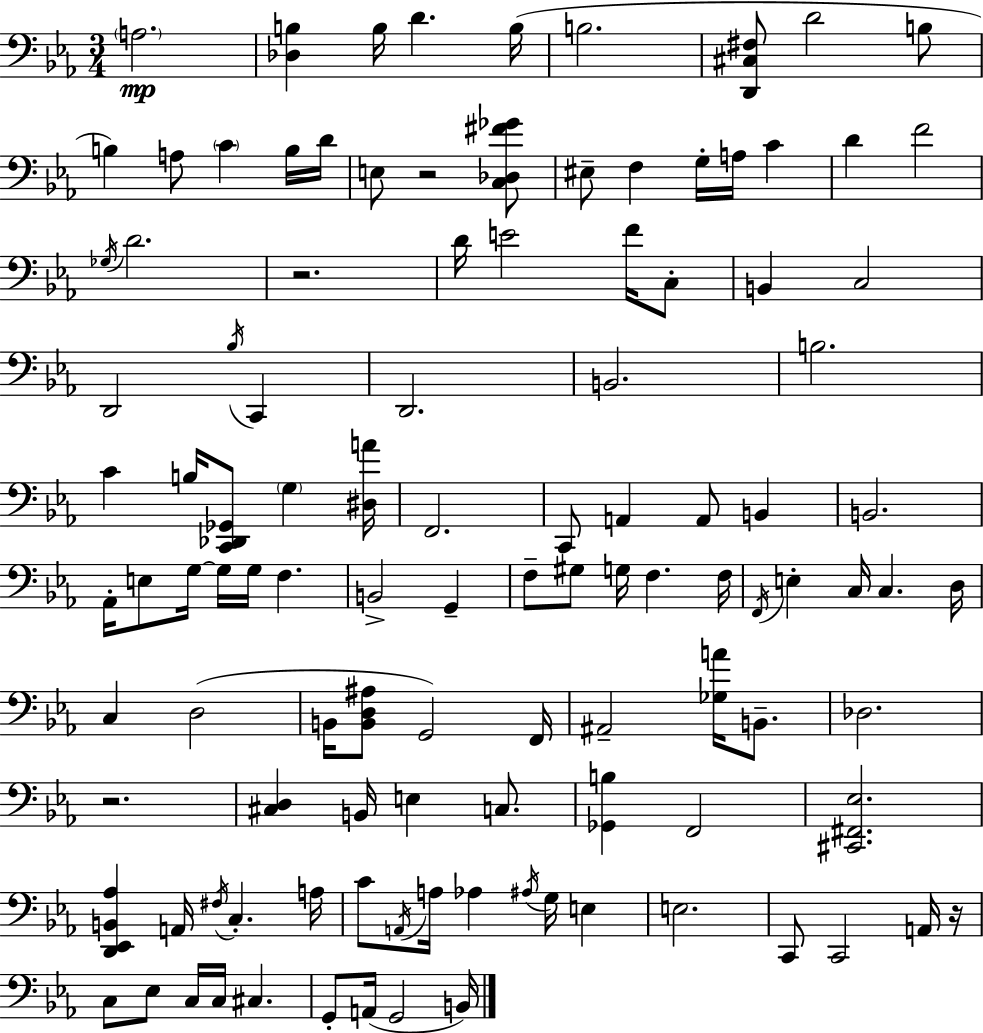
{
  \clef bass
  \numericTimeSignature
  \time 3/4
  \key c \minor
  \parenthesize a2.\mp | <des b>4 b16 d'4. b16( | b2. | <d, cis fis>8 d'2 b8 | \break b4) a8 \parenthesize c'4 b16 d'16 | e8 r2 <c des fis' ges'>8 | eis8-- f4 g16-. a16 c'4 | d'4 f'2 | \break \acciaccatura { ges16 } d'2. | r2. | d'16 e'2 f'16 c8-. | b,4 c2 | \break d,2 \acciaccatura { bes16 } c,4 | d,2. | b,2. | b2. | \break c'4 b16 <c, des, ges,>8 \parenthesize g4 <dis a'>16 | f,2. | c,8 a,4 a,8 b,4 | b,2. | \break aes,16-. e8 g16~ g16 g16 f4. | b,2-> g,4-- | f8-- gis8 g16 f4. f16 | \acciaccatura { f,16 } e4-. c16 c4. d16 | \break c4 d2( | b,16 <b, d ais>8 g,2) f,16 | ais,2-- <ges a'>16 b,8.-- | des2. | \break r2. | <cis d>4 b,16 e4 c8. | <ges, b>4 f,2 | <cis, fis, ees>2. | \break <d, ees, b, aes>4 a,16 \acciaccatura { fis16 } c4.-. a16 | c'8 \acciaccatura { a,16 } a16 aes4 \acciaccatura { ais16 } g16 e4 | e2. | c,8 c,2 a,16 r16 | \break c8 ees8 c16 c16 cis4. | g,8-. a,16( g,2 b,16) | \bar "|."
}